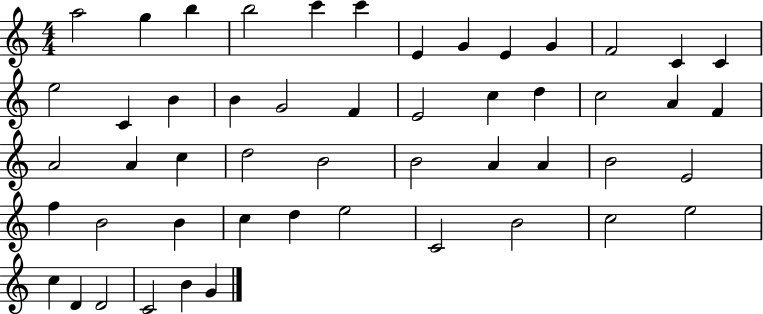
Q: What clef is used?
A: treble